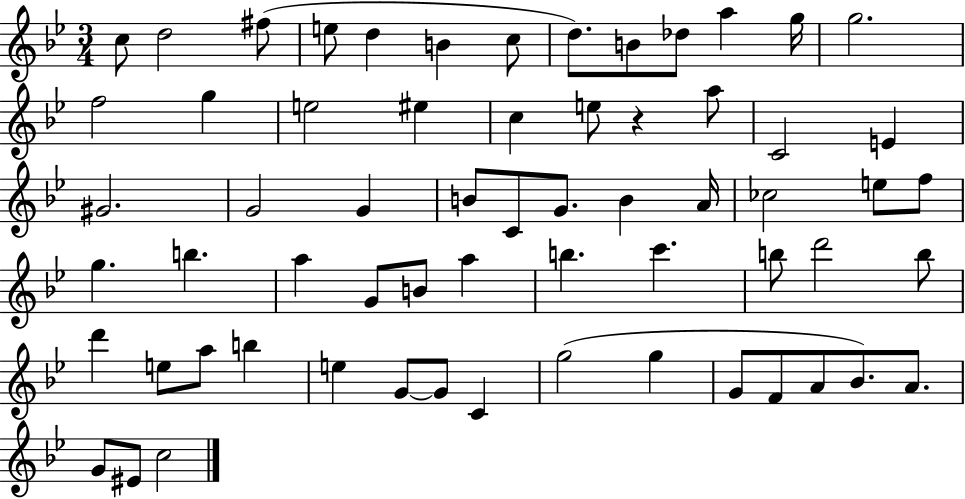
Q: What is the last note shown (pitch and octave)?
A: C5